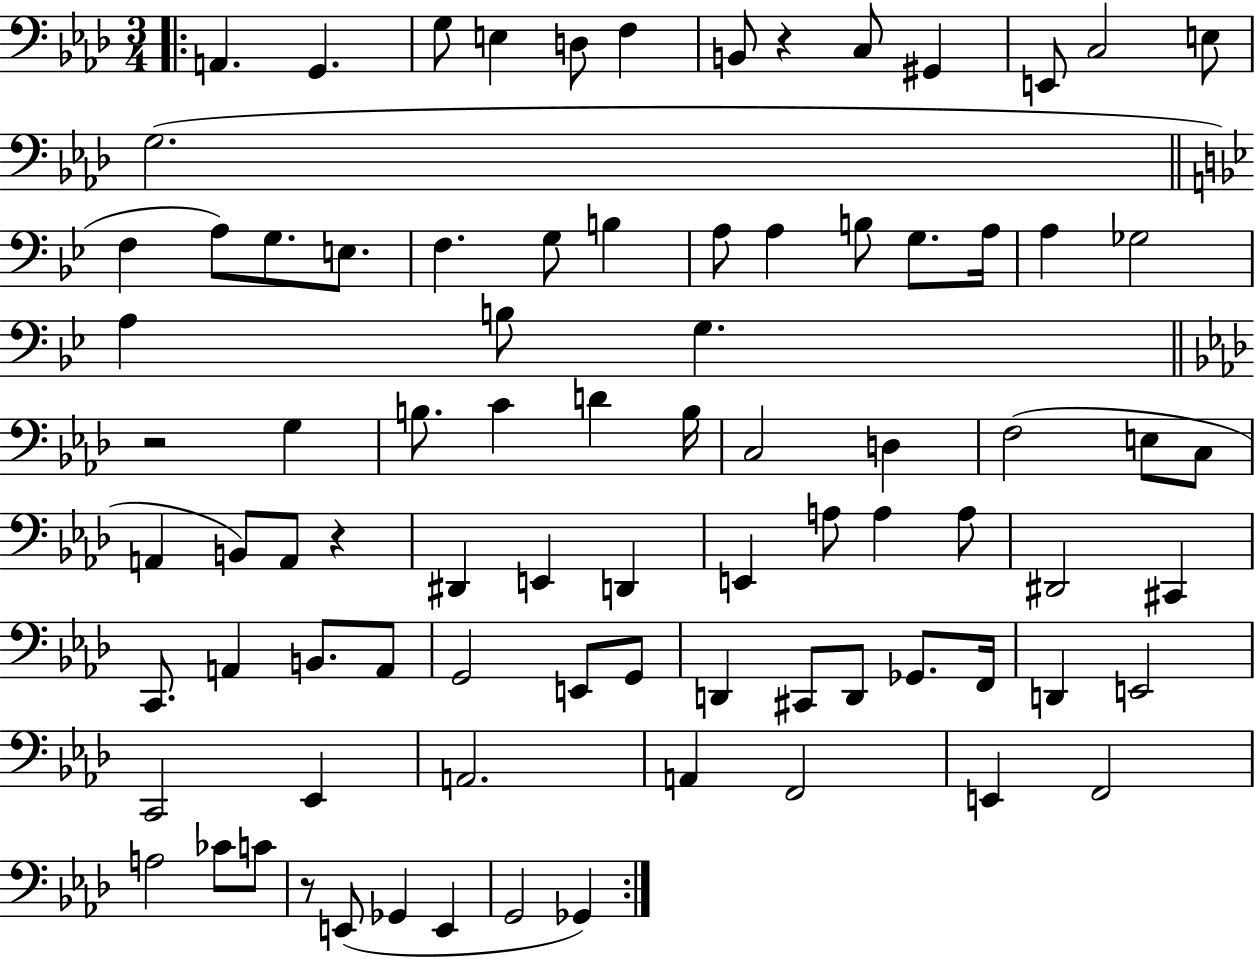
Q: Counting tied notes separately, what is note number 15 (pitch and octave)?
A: A3